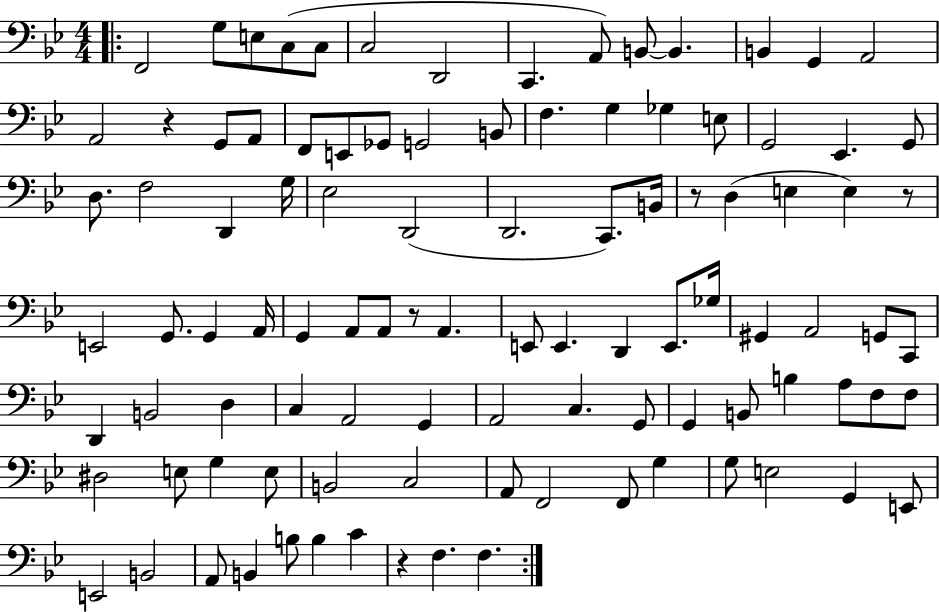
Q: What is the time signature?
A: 4/4